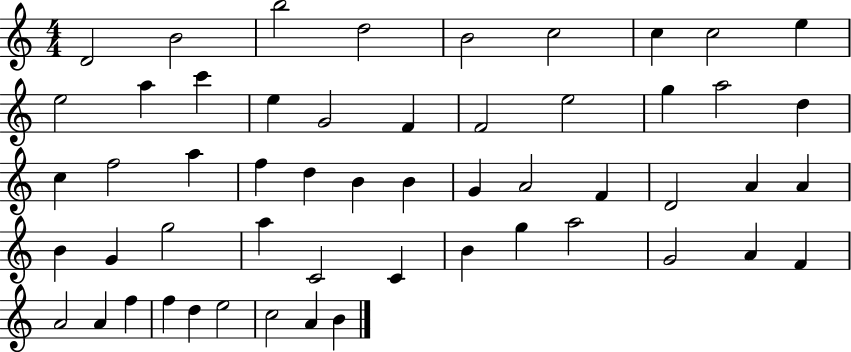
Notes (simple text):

D4/h B4/h B5/h D5/h B4/h C5/h C5/q C5/h E5/q E5/h A5/q C6/q E5/q G4/h F4/q F4/h E5/h G5/q A5/h D5/q C5/q F5/h A5/q F5/q D5/q B4/q B4/q G4/q A4/h F4/q D4/h A4/q A4/q B4/q G4/q G5/h A5/q C4/h C4/q B4/q G5/q A5/h G4/h A4/q F4/q A4/h A4/q F5/q F5/q D5/q E5/h C5/h A4/q B4/q